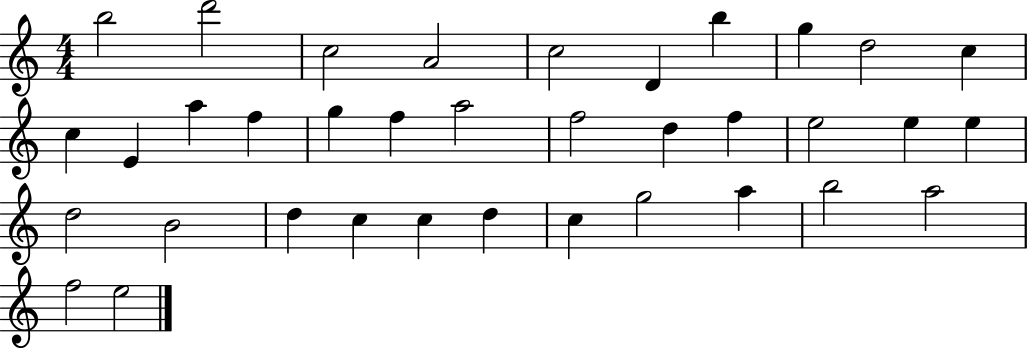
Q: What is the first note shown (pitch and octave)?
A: B5